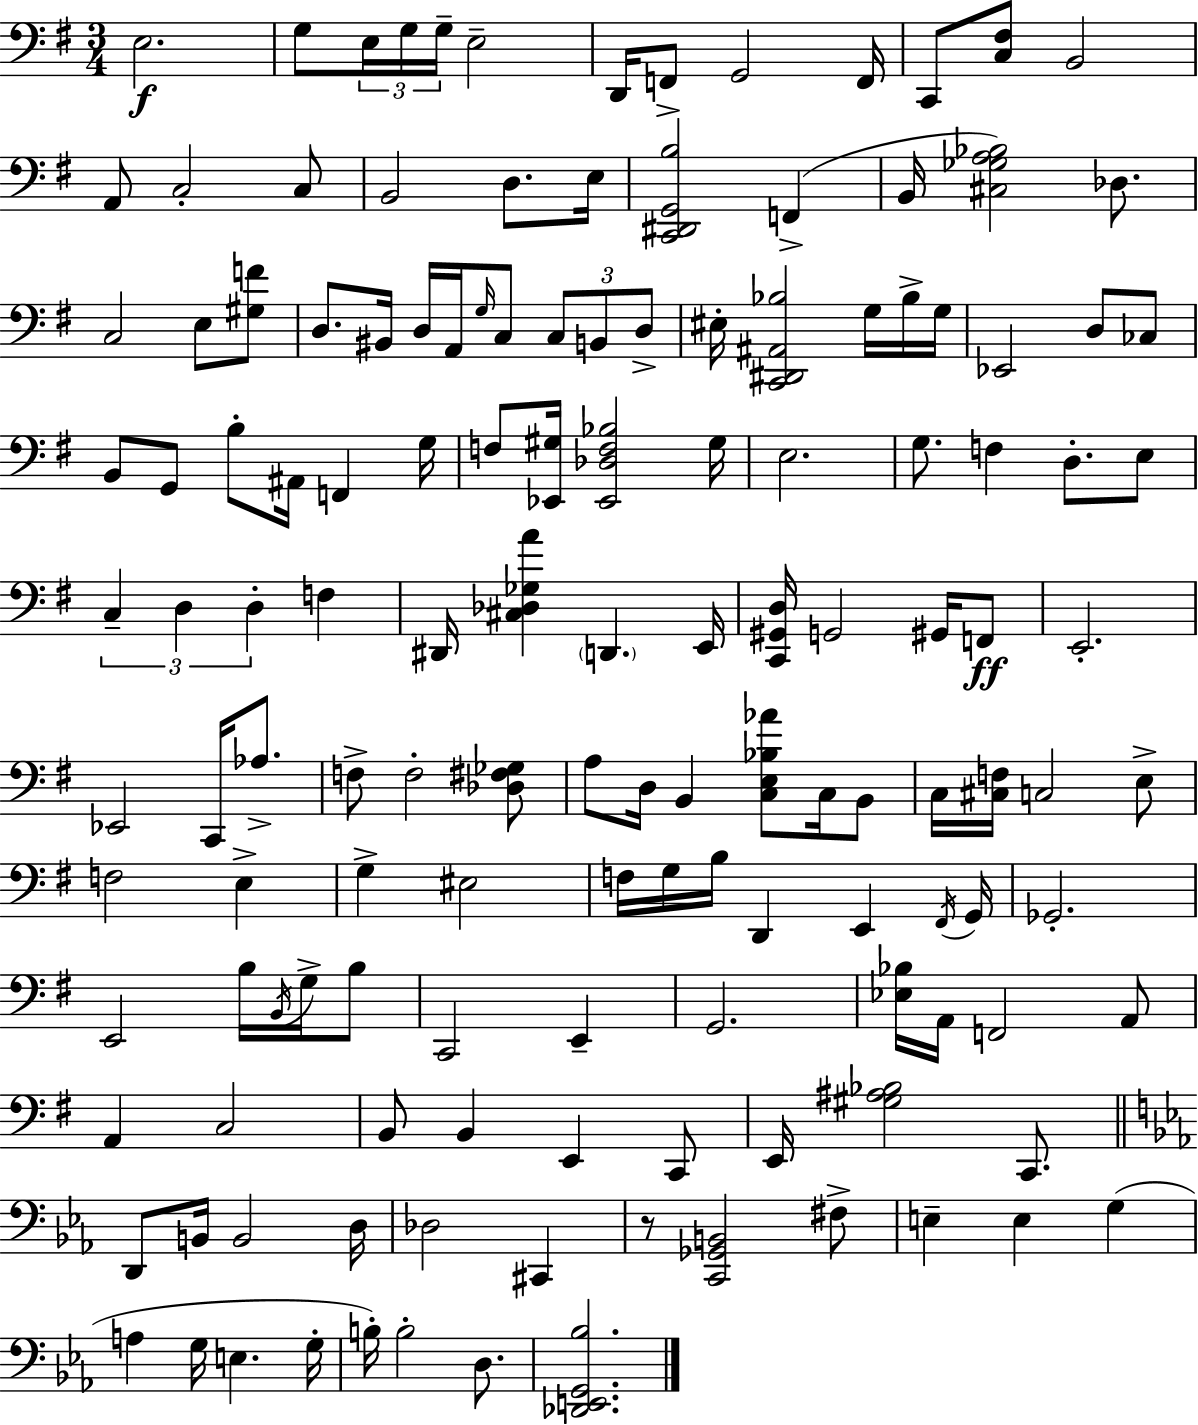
{
  \clef bass
  \numericTimeSignature
  \time 3/4
  \key g \major
  e2.\f | g8 \tuplet 3/2 { e16 g16 g16-- } e2-- | d,16 f,8-> g,2 f,16 | c,8 <c fis>8 b,2 | \break a,8 c2-. c8 | b,2 d8. e16 | <c, dis, g, b>2 f,4->( | b,16 <cis ges a bes>2) des8. | \break c2 e8 <gis f'>8 | d8. bis,16 d16 a,16 \grace { g16 } c8 \tuplet 3/2 { c8 b,8 d8-> } | eis16-. <c, dis, ais, bes>2 g16 bes16-> g16 | ees,2 d8 ces8 | \break b,8 g,8 b8-. ais,16 f,4 g16 | f8 <ees, gis>16 <ees, des f bes>2 gis16 | e2. | g8. f4 d8.-. e8 | \break \tuplet 3/2 { c4-- d4 d4-. } f4 | dis,16 <cis des ges a'>4 \parenthesize d,4. e,16 | <c, gis, d>16 g,2 gis,16 f,8\ff | e,2.-. | \break ees,2 c,16 aes8.-> | f8-> f2-. <des fis ges>8 | a8 d16 b,4 <c e bes aes'>8 c16 b,8 | c16 <cis f>16 c2 e8-> | \break f2 e4-> | g4-> eis2 | f16 g16 b16 d,4 e,4 \acciaccatura { fis,16 } g,16 | ges,2.-. | \break e,2 b16 \acciaccatura { b,16 } g16-> b8 | c,2 e,4-- | g,2. | <ees bes>16 a,16 f,2 a,8 | \break a,4 c2 | b,8 b,4 e,4 c,8 | e,16 <gis ais bes>2 c,8. | \bar "||" \break \key ees \major d,8 b,16 b,2 d16 | des2 cis,4 | r8 <c, ges, b,>2 fis8-> | e4-- e4 g4( | \break a4 g16 e4. g16-. | b16-.) b2-. d8. | <des, e, g, bes>2. | \bar "|."
}